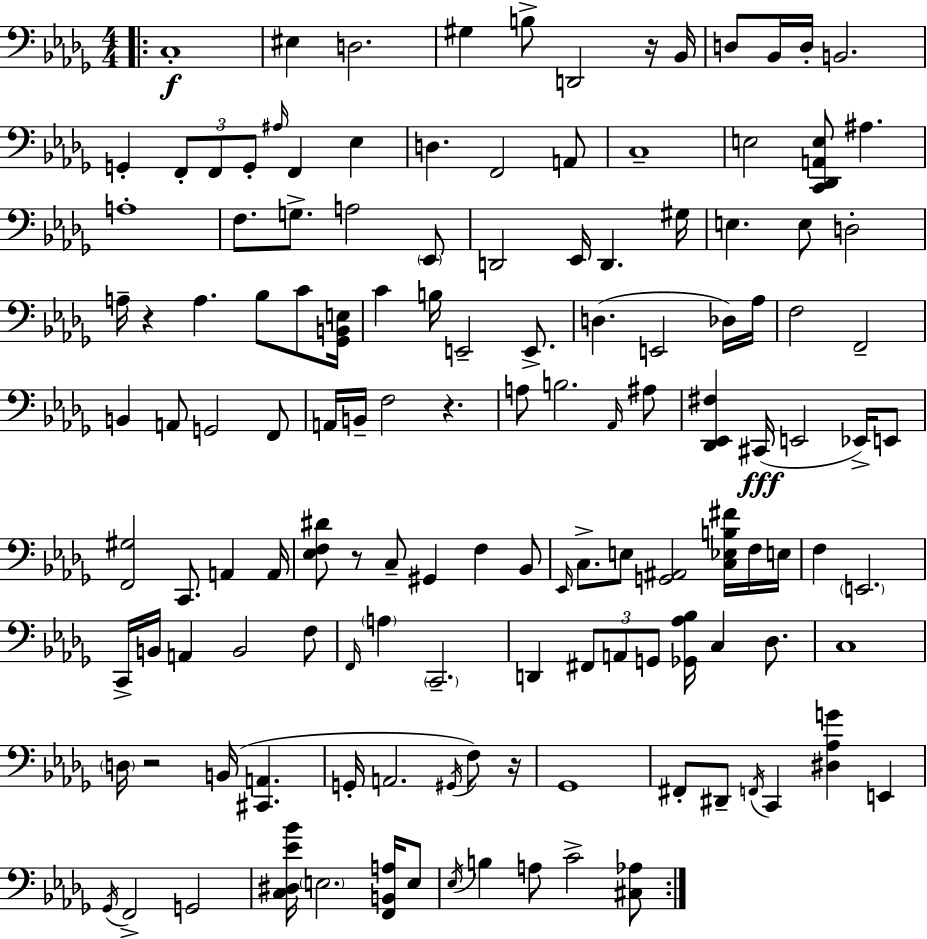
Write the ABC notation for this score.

X:1
T:
M:4/4
L:1/8
K:Bbm clef=bass
|: !f!.C,8 | ^E,2 =D,6 | ^G,2 !accent!=B, =D,,4 z/2 _B,,/2 | =D, B,,/2 .=D,/2 =B,,6 |
.=G,,2 (3.F,, F,, .=G,, {^A,/2} F,,2 E,2 | =D,3 F,,4 =A,, | !tenuto!C,8 | =E,4 [C,,D,,=A,,=E,] ^A,3 |
.=A,8 | F,3/2 !accent!=G,3/2 =A,4 E,, | =D,,4 E,,/2 =D,,3 ^G,/2 | =E,3 =E, .=D,4 |
!tenuto!=A,/2 z2 =A,3 B, C [G,,=B,,=E,]/2 | C2 =B,/2 !tenuto!=E,,4 !accent!=E,,3/2 | (=D,3 =E,,4 _D,/2) A,/2 | F,4 !tenuto!F,,4 |
=B,,2 =A,, =G,,4 F,, | =A,,/2 !tenuto!=B,,/2 F,4 z3 | =A, =B,6 {_A,,/2} ^A, | [D,,E,,^F,]2 (!fff!^C,,/2 =E,,4 !accent!_E,,/2) =E,, |
[F,,^G,]4 C,,3/2 =A,,2 =A,,/2 | [E,F,^D] z !tenuto!C, ^G,,2 F,2 B,, | {E,,/2} !accent!C,3/2 =E, [=G,,^A,,]4 [C,_E,=B,^F]/2 =F,/2 =E,/2 | F,2 =E,,6 |
!accent!C,,/2 =B,,/2 =A,,2 =B,,4 F, | {F,,/2} =A,2 !tenuto!C,,6 | =D,,2 (3^F,, =A,, =G,, [_G,,_A,B,]/2 C,2 _D,3/2 | C,8 |
=D,/2 z4 (=B,,/2 [^C,,=A,,]3 | .=G,,/2 =A,,6 {/^G,,/2} F,) z/2 | G,,8 | .^F,, !tenuto!^D,, {/=F,,/2} C,,2 [^D,A,=G]2 =E,,2 |
{/G,,/2} !accent!F,,4 =G,,4 | [C,^D,EB]/2 =E,6 [F,,=B,,=A,]/2 =E, | {/E,/2} =B,2 =A, !accent!C4 [^C,_A,] :|